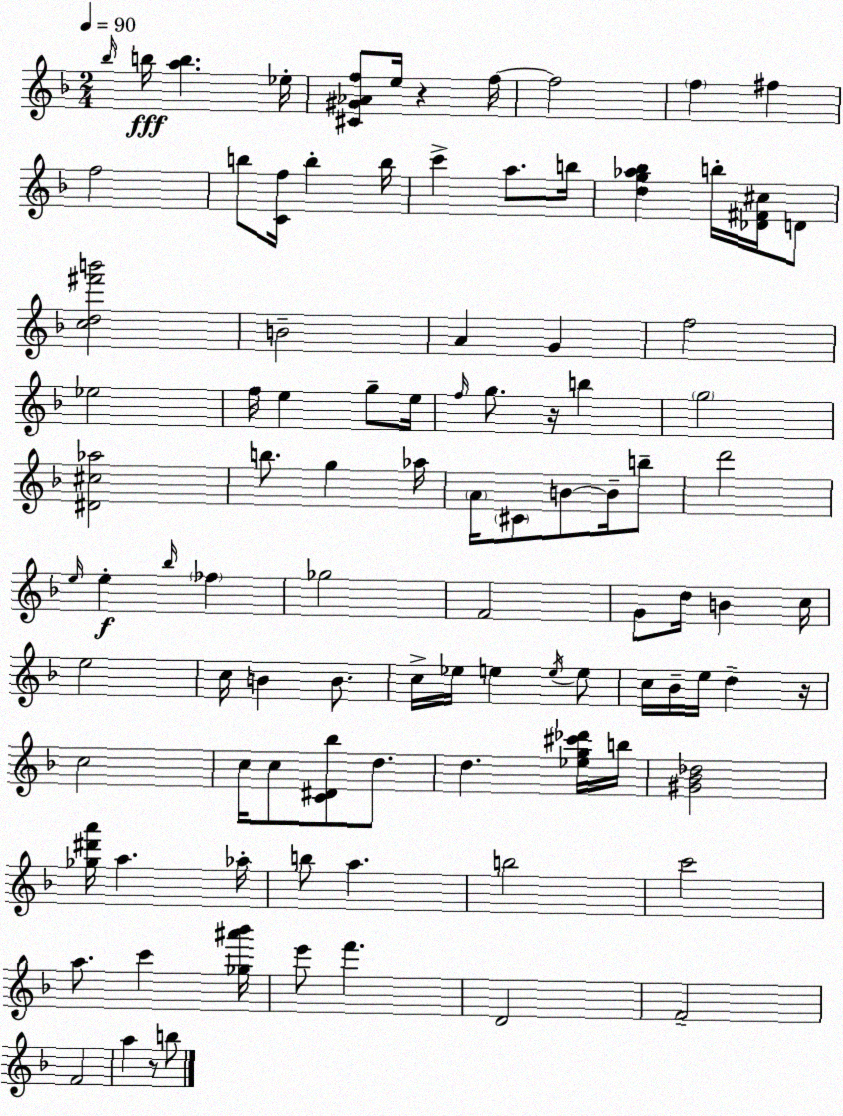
X:1
T:
M:2/4
L:1/8
Q:1/4=90
K:F
{b/2} !fff!=b/2 [a=b]3 ._e/2 | [^C^G_Af] e/2 z2 f/2- | f4 | f2 ^f2 |
f4 | =b [Cf]/2 .=b2 =b/2 | !accent!c'2 a3/2 =b/2 | [dg_ab]2 .=b/2 [_D^F^c]/2 =D |
[cd^f'=b']4 | !tenuto!=B4 | A2 G2 | f4 |
_e4 | f/2 e2 !tenuto!g e/2 | {f/2} g3/2 z/2 =b2 | g4 |
[^D^c_a]4 | =b3/2 g2 _a/2 | A/2 ^C =B- !tenuto!=B/2 !tenuto!=b | d'4 |
{e/2} !f!.e2 {b/2} _f2 | _g4 | F4 | G d/2 =B2 c/2 |
e4 | c/2 =B2 =B3/2 | !accent!c/2 _e/2 =e2 {/=e/2} =e | c/2 !tenuto!B/2 e/2 !tenuto!d2 z/2 |
c4 | c/2 c [C^Db] =d3/2 | d3 [_eg^c'_d']/2 =b/2 | [^GB_d]4 |
[_g^d'a']/2 a3 ._a/2 | =b a3 | =b4 | c'4 |
a3/2 c'2 [_g^a'b']/2 | e' f'3 | D4 | !tenuto!F4 |
F4 | a2 z =b |]